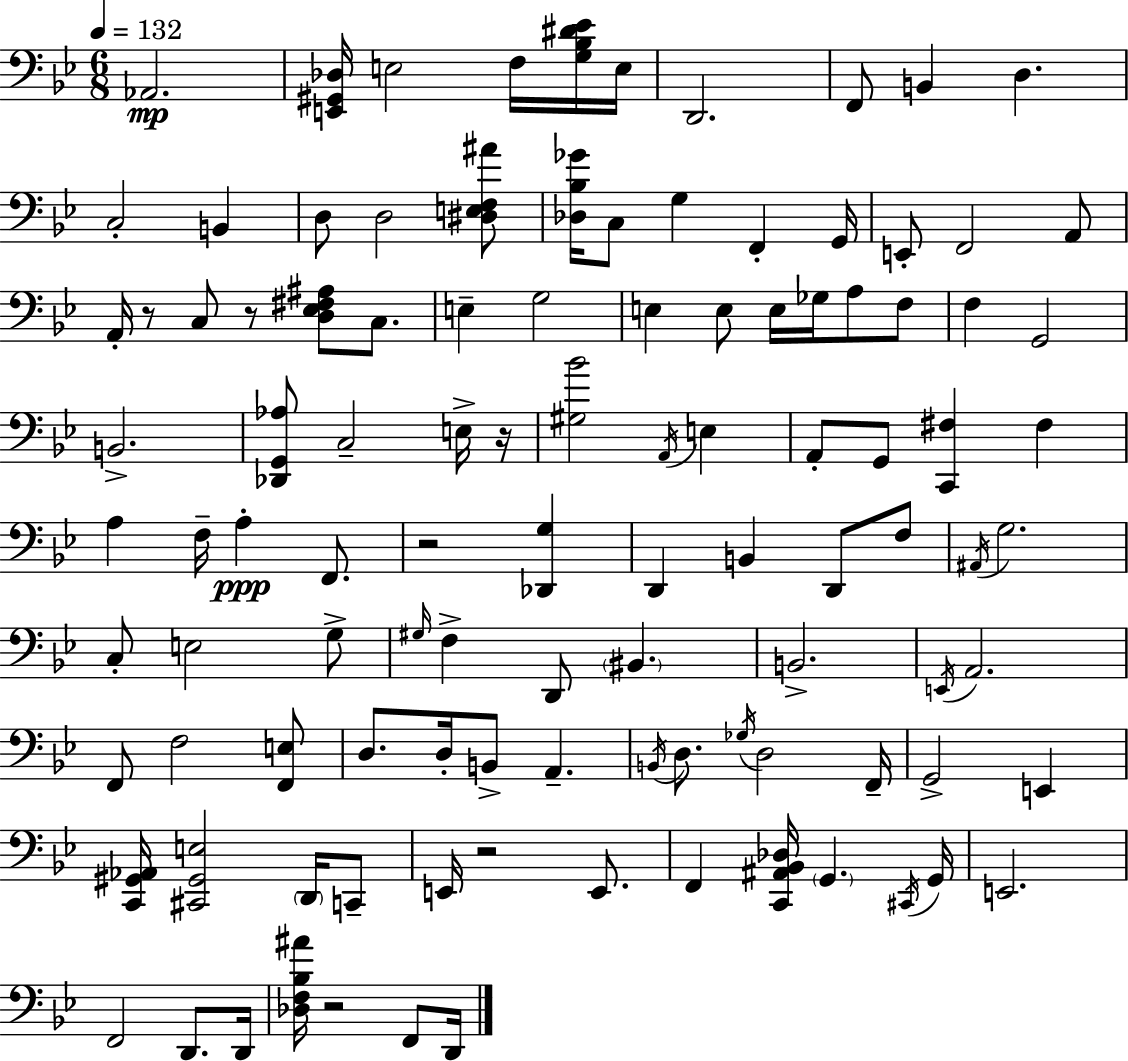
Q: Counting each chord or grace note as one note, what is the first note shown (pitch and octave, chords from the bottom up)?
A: Ab2